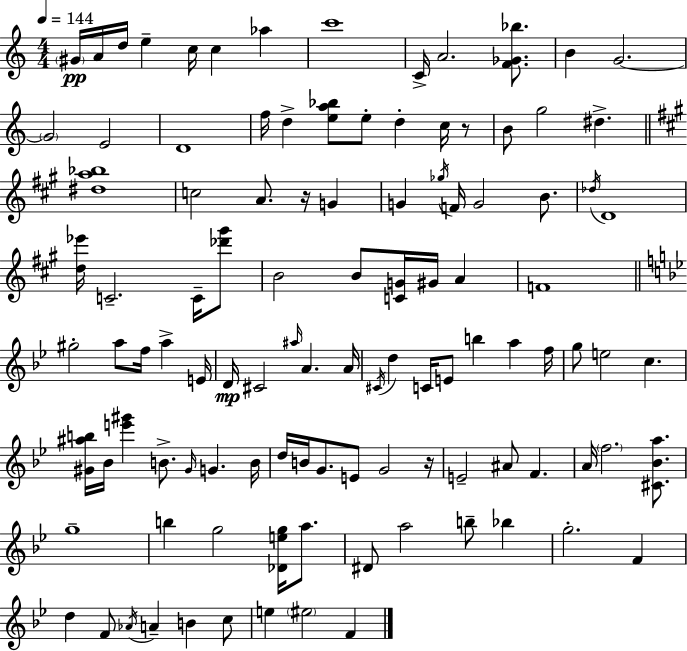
G#4/s A4/s D5/s E5/q C5/s C5/q Ab5/q C6/w C4/s A4/h. [F4,Gb4,Bb5]/e. B4/q G4/h. G4/h E4/h D4/w F5/s D5/q [E5,A5,Bb5]/e E5/e D5/q C5/s R/e B4/e G5/h D#5/q. [D#5,A5,Bb5]/w C5/h A4/e. R/s G4/q G4/q {Gb5/s} F4/s G4/h B4/e. {Db5/s} D4/w [D5,Eb6]/s C4/h. C4/s [Db6,G#6]/e B4/h B4/e [C4,G4]/s G#4/s A4/q F4/w G#5/h A5/e F5/s A5/q E4/s D4/s C#4/h {A#5/s} A4/q. A4/s {C#4/s} D5/q C4/s E4/e B5/q A5/q F5/s G5/e E5/h C5/q. [G#4,A#5,B5]/s Bb4/s [E6,G#6]/q B4/e. {G#4/s} G4/q. B4/s D5/s B4/s G4/e. E4/e G4/h R/s E4/h A#4/e F4/q. A4/s F5/h. [C#4,Bb4,A5]/e. G5/w B5/q G5/h [Db4,E5,G5]/s A5/e. D#4/e A5/h B5/e Bb5/q G5/h. F4/q D5/q F4/e {Ab4/s} A4/q B4/q C5/e E5/q E#5/h F4/q